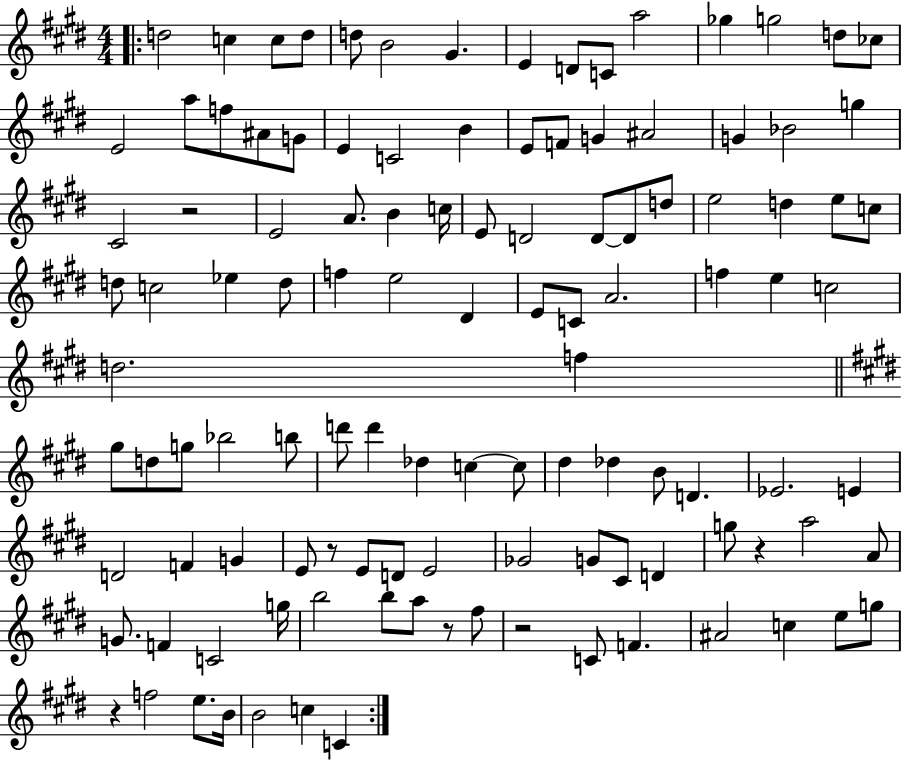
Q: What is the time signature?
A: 4/4